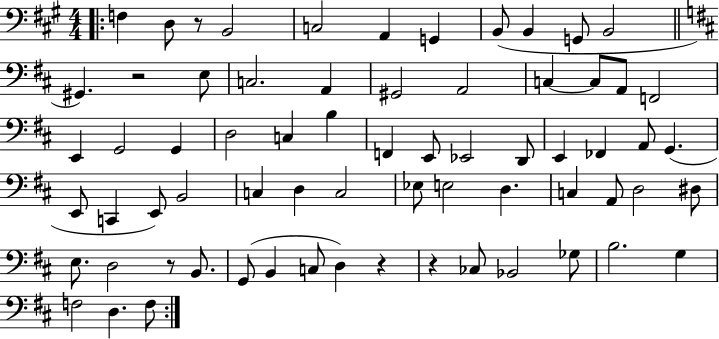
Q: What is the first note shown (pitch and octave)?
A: F3